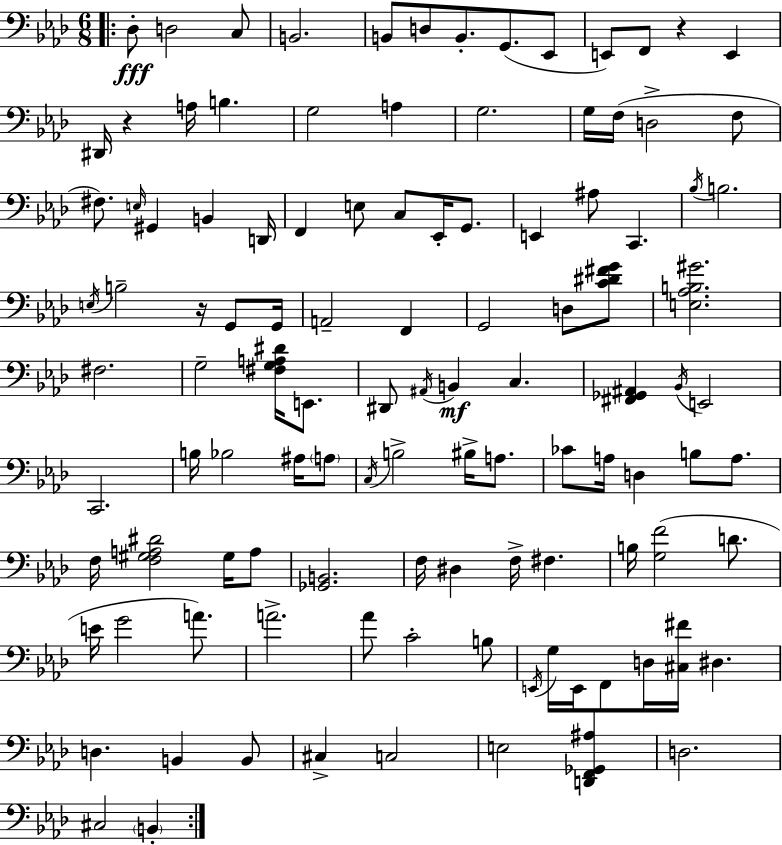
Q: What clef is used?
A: bass